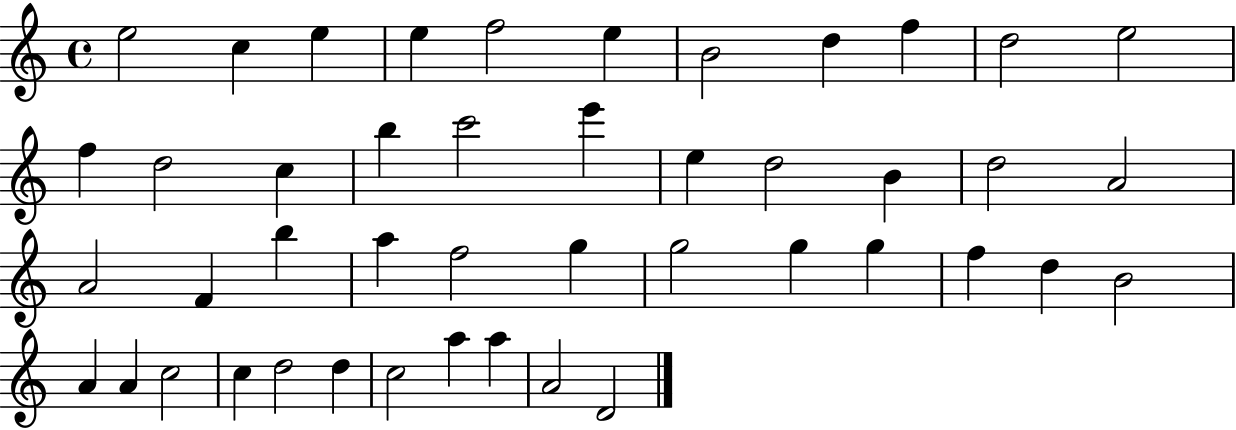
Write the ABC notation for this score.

X:1
T:
M:C
L:1/8
K:C
e4 c2 e2 | e2 f4 e2 | B4 d2 f2 | d4 e4 |
f2 d4 c2 | b2 c'4 e'2 | e2 d4 B2 | d4 A4 |
A4 F2 b2 | a2 f4 g2 | g4 g2 g2 | f2 d2 B4 |
A2 A2 c4 | c2 d4 d2 | c4 a2 a2 | A4 D4 |]